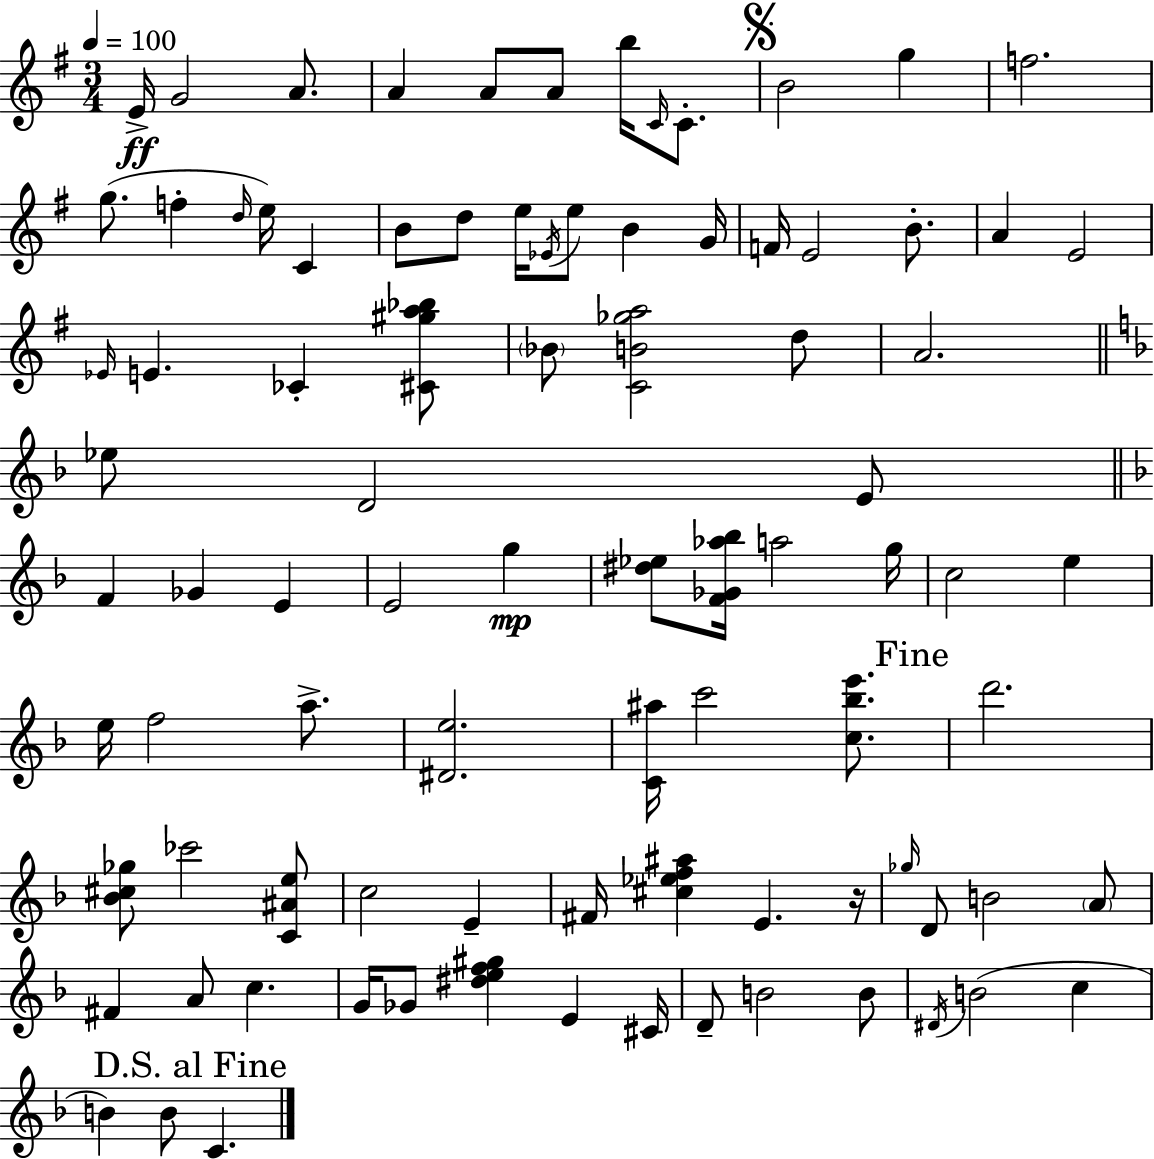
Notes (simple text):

E4/s G4/h A4/e. A4/q A4/e A4/e B5/s {C4/s} C4/e. B4/h G5/q F5/h. G5/e. F5/q {D5/s} E5/s C4/q B4/e D5/e E5/s {Eb4/s} E5/e B4/q G4/s F4/s E4/h B4/e. A4/q E4/h {Eb4/s} E4/q. Cb4/q [C#4,G#5,A5,Bb5]/e Bb4/e [C4,B4,Gb5,A5]/h D5/e A4/h. Eb5/e D4/h E4/e F4/q Gb4/q E4/q E4/h G5/q [D#5,Eb5]/e [F4,Gb4,Ab5,Bb5]/s A5/h G5/s C5/h E5/q E5/s F5/h A5/e. [D#4,E5]/h. [C4,A#5]/s C6/h [C5,Bb5,E6]/e. D6/h. [Bb4,C#5,Gb5]/e Cb6/h [C4,A#4,E5]/e C5/h E4/q F#4/s [C#5,Eb5,F5,A#5]/q E4/q. R/s {Gb5/s} D4/e B4/h A4/e F#4/q A4/e C5/q. G4/s Gb4/e [D#5,E5,F5,G#5]/q E4/q C#4/s D4/e B4/h B4/e {D#4/s} B4/h C5/q B4/q B4/e C4/q.